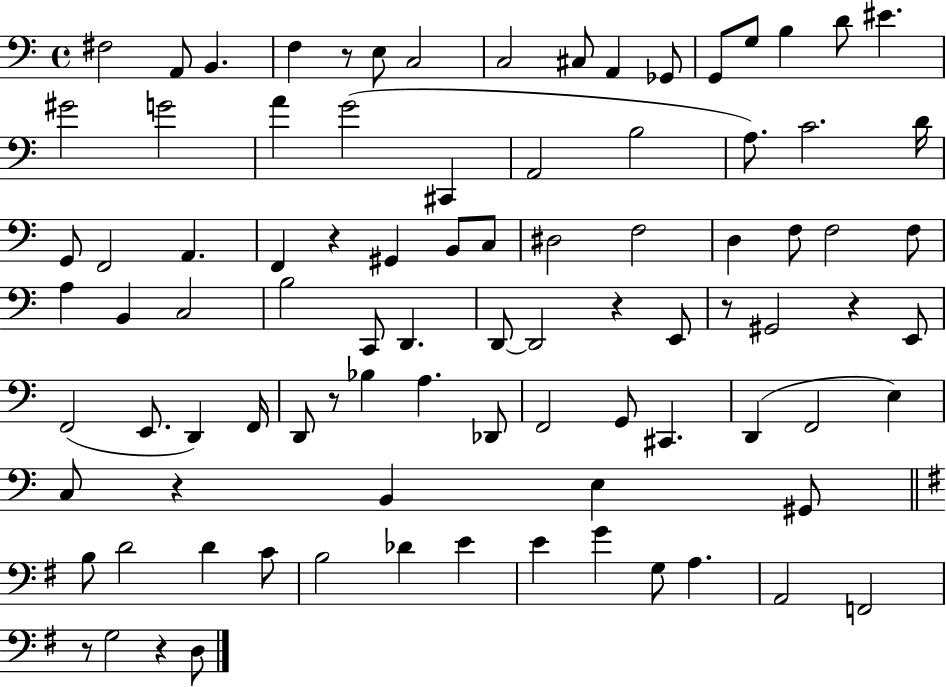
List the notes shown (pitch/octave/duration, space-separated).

F#3/h A2/e B2/q. F3/q R/e E3/e C3/h C3/h C#3/e A2/q Gb2/e G2/e G3/e B3/q D4/e E#4/q. G#4/h G4/h A4/q G4/h C#2/q A2/h B3/h A3/e. C4/h. D4/s G2/e F2/h A2/q. F2/q R/q G#2/q B2/e C3/e D#3/h F3/h D3/q F3/e F3/h F3/e A3/q B2/q C3/h B3/h C2/e D2/q. D2/e D2/h R/q E2/e R/e G#2/h R/q E2/e F2/h E2/e. D2/q F2/s D2/e R/e Bb3/q A3/q. Db2/e F2/h G2/e C#2/q. D2/q F2/h E3/q C3/e R/q B2/q E3/q G#2/e B3/e D4/h D4/q C4/e B3/h Db4/q E4/q E4/q G4/q G3/e A3/q. A2/h F2/h R/e G3/h R/q D3/e